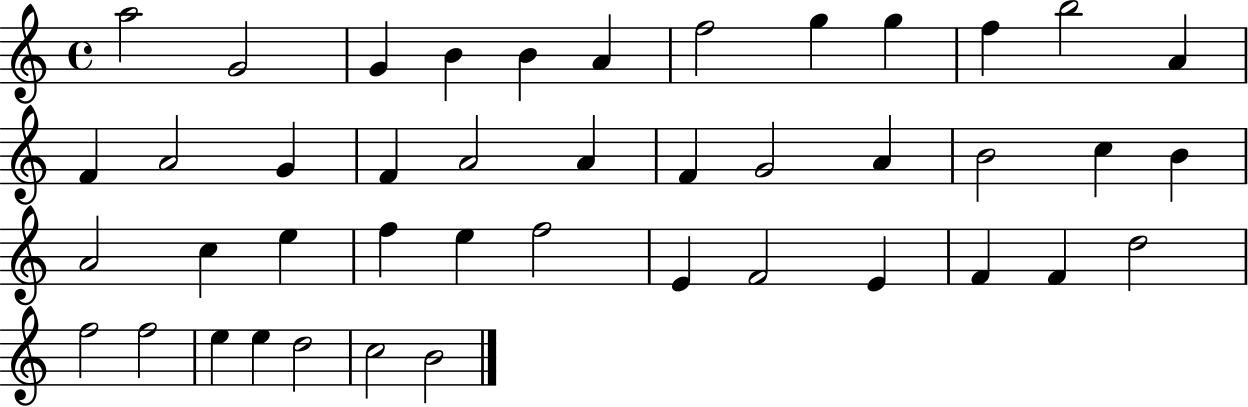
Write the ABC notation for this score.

X:1
T:
M:C
L:1/8
K:C
a4 G4 | G2 B2 B2 A2 | f4 g2 g2 | f2 b4 A2 |
F2 A4 G2 | F2 A4 A2 | F2 G4 A2 | B4 c2 B2 |
A4 c2 e2 | f2 e2 f4 | E2 F4 E2 | F2 F2 d4 |
f4 f4 | e2 e2 d4 | c4 B4 |]